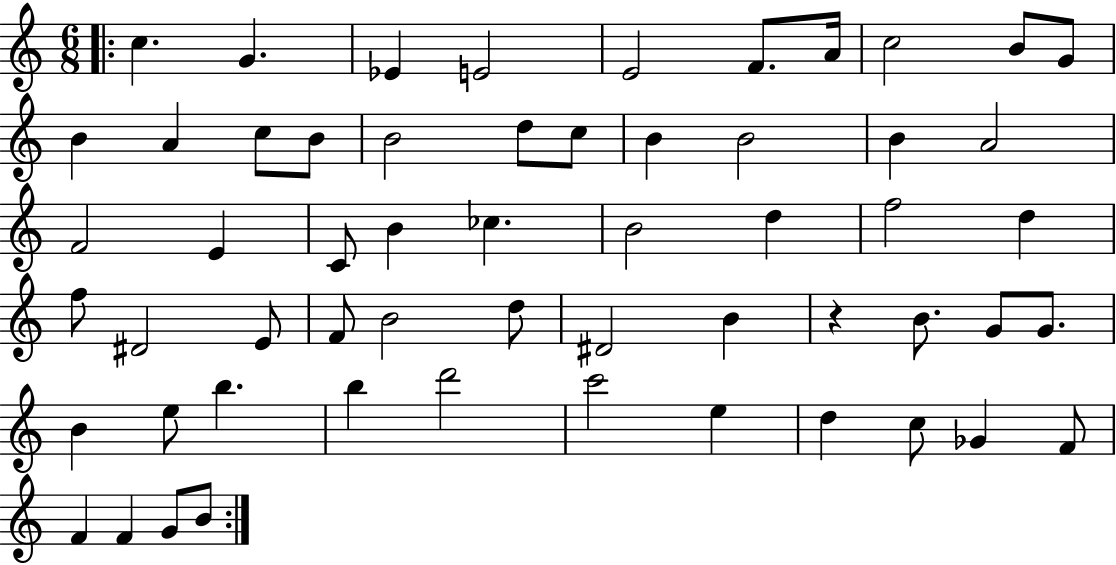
C5/q. G4/q. Eb4/q E4/h E4/h F4/e. A4/s C5/h B4/e G4/e B4/q A4/q C5/e B4/e B4/h D5/e C5/e B4/q B4/h B4/q A4/h F4/h E4/q C4/e B4/q Cb5/q. B4/h D5/q F5/h D5/q F5/e D#4/h E4/e F4/e B4/h D5/e D#4/h B4/q R/q B4/e. G4/e G4/e. B4/q E5/e B5/q. B5/q D6/h C6/h E5/q D5/q C5/e Gb4/q F4/e F4/q F4/q G4/e B4/e